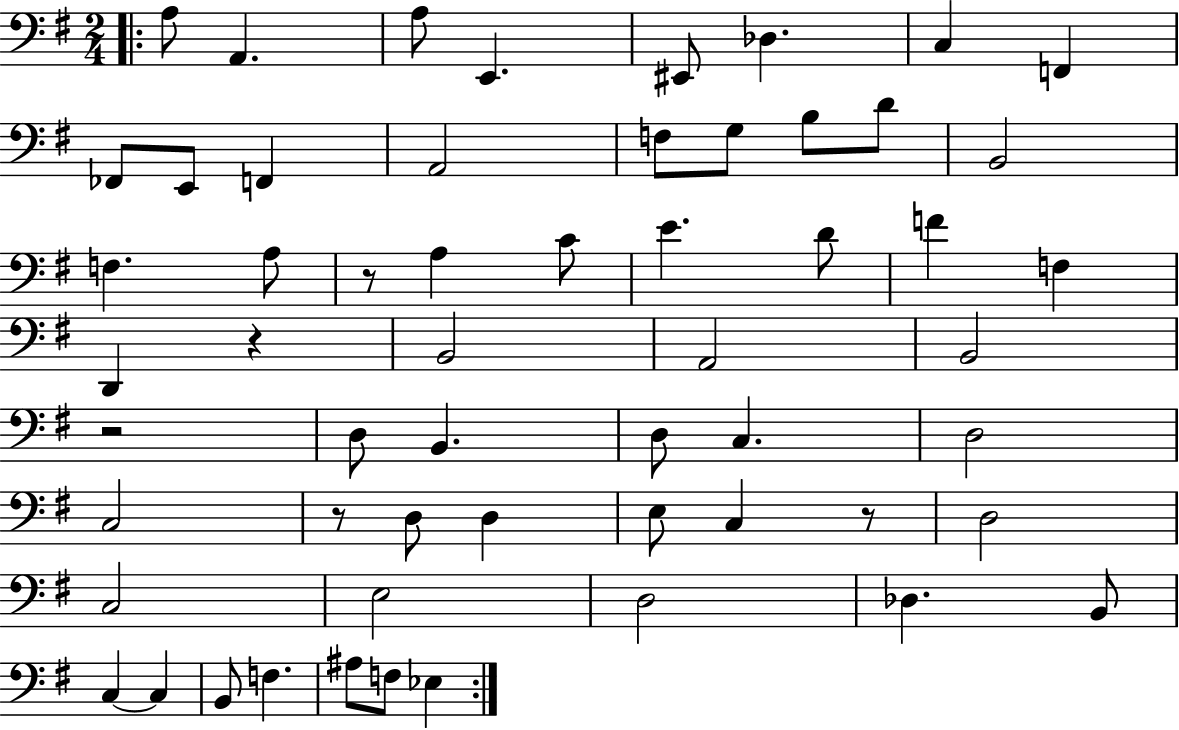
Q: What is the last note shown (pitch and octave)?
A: Eb3